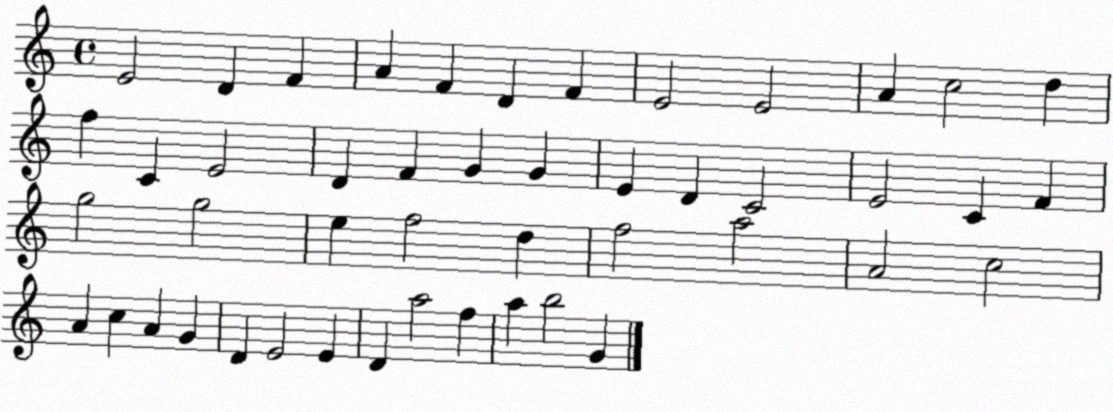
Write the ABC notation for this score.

X:1
T:
M:C
L:1/8
K:C
E4 D2 F2 | A2 F2 D2 F2 | E4 E4 | A2 c4 d2 |
f2 C2 E4 | D2 F2 G2 G2 | E2 D2 C4 | E4 C2 F2 |
g4 g4 | e2 f4 d2 | f4 a4 | A4 c4 |
A2 c2 A2 G2 | D2 E4 E2 | D2 a4 f2 | a2 b4 G2 |]